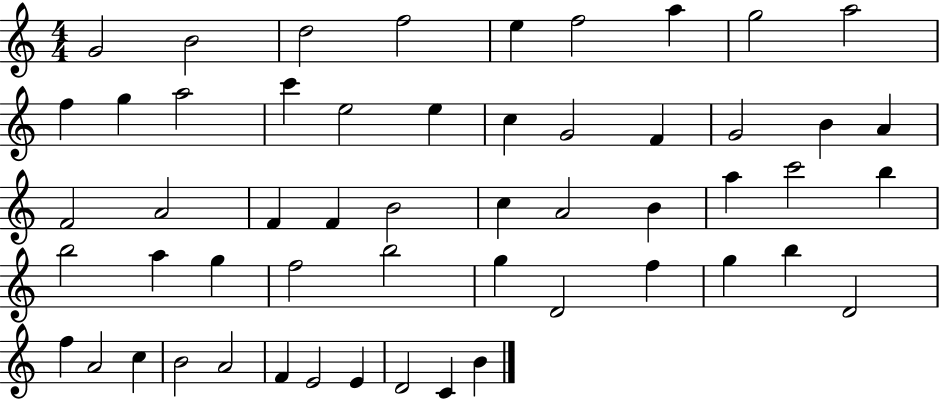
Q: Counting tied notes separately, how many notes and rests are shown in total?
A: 54